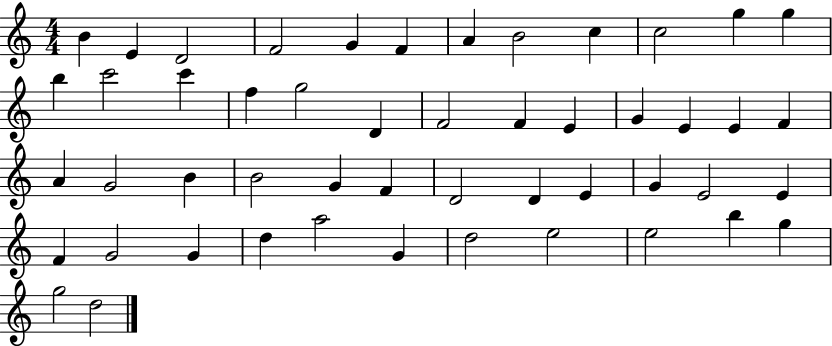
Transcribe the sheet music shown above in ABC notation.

X:1
T:
M:4/4
L:1/8
K:C
B2 E2 D4 | F4 G2 F2 | A2 B4 c2 | c4 g2 g2 |
b2 c'4 c'2 | f2 g4 D2 | F4 F2 E2 | G2 E2 E2 F2 |
A2 G4 B2 | B4 G2 F2 | D4 D2 E2 | G2 E4 E2 |
F2 G4 G2 | d2 a4 G2 | d4 e4 | e4 b2 g2 |
g4 d4 |]